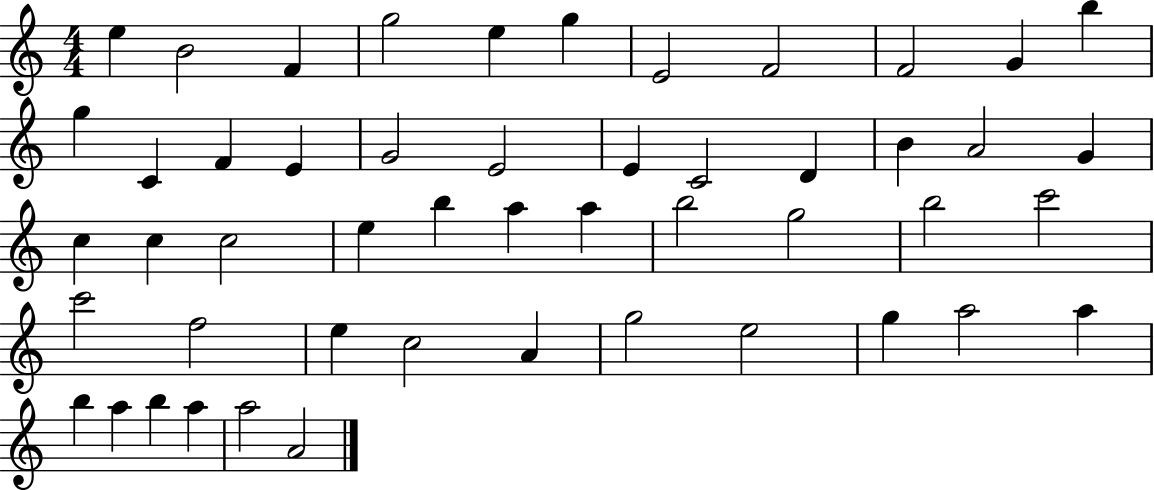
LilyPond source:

{
  \clef treble
  \numericTimeSignature
  \time 4/4
  \key c \major
  e''4 b'2 f'4 | g''2 e''4 g''4 | e'2 f'2 | f'2 g'4 b''4 | \break g''4 c'4 f'4 e'4 | g'2 e'2 | e'4 c'2 d'4 | b'4 a'2 g'4 | \break c''4 c''4 c''2 | e''4 b''4 a''4 a''4 | b''2 g''2 | b''2 c'''2 | \break c'''2 f''2 | e''4 c''2 a'4 | g''2 e''2 | g''4 a''2 a''4 | \break b''4 a''4 b''4 a''4 | a''2 a'2 | \bar "|."
}